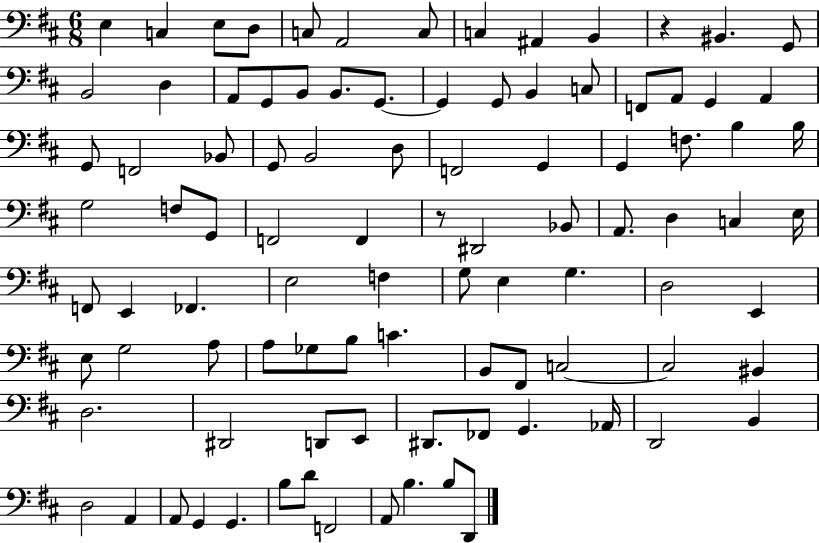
X:1
T:
M:6/8
L:1/8
K:D clef=bass
E,2 =C,2 E, D, | =C, A,,4 =C, | =C,2 ^A,,2 B,,2 | z2 ^B,,3 G,, |
B,,4 D,2 | A,, G,, B,, B,,3/2 G,,3/2- | G,,2 G,, B,,2 =C, | =F,, A,, G,,2 A,,2 |
G,, =F,,4 _B,, | G,, B,,4 D, | =F,,4 G,,2 | G,,2 =F,3/2 B,2 B,/2 |
G,4 =F, G,, | =F,,4 =F,,2 | z ^D,,4 _B,, | A,,3/2 D,2 =C,2 E,/2 |
=F,, E,,2 _F,,3 | E,4 =F,2 | G, E,2 G,3 | D,4 E,,2 |
E, G,4 A, | A, _G, B, =C3 | B,, F,, =C,4- | =C,4 ^B,,2 |
D,6 | ^D,,4 =D,, E,, | ^D,,3/2 _F,, G,,3 _A,,/2 | D,,4 B,,2 |
D,4 A,,2 | A,, G,,2 G,,3 | B, D =F,,4 | A,, B,3 B, D,, |]